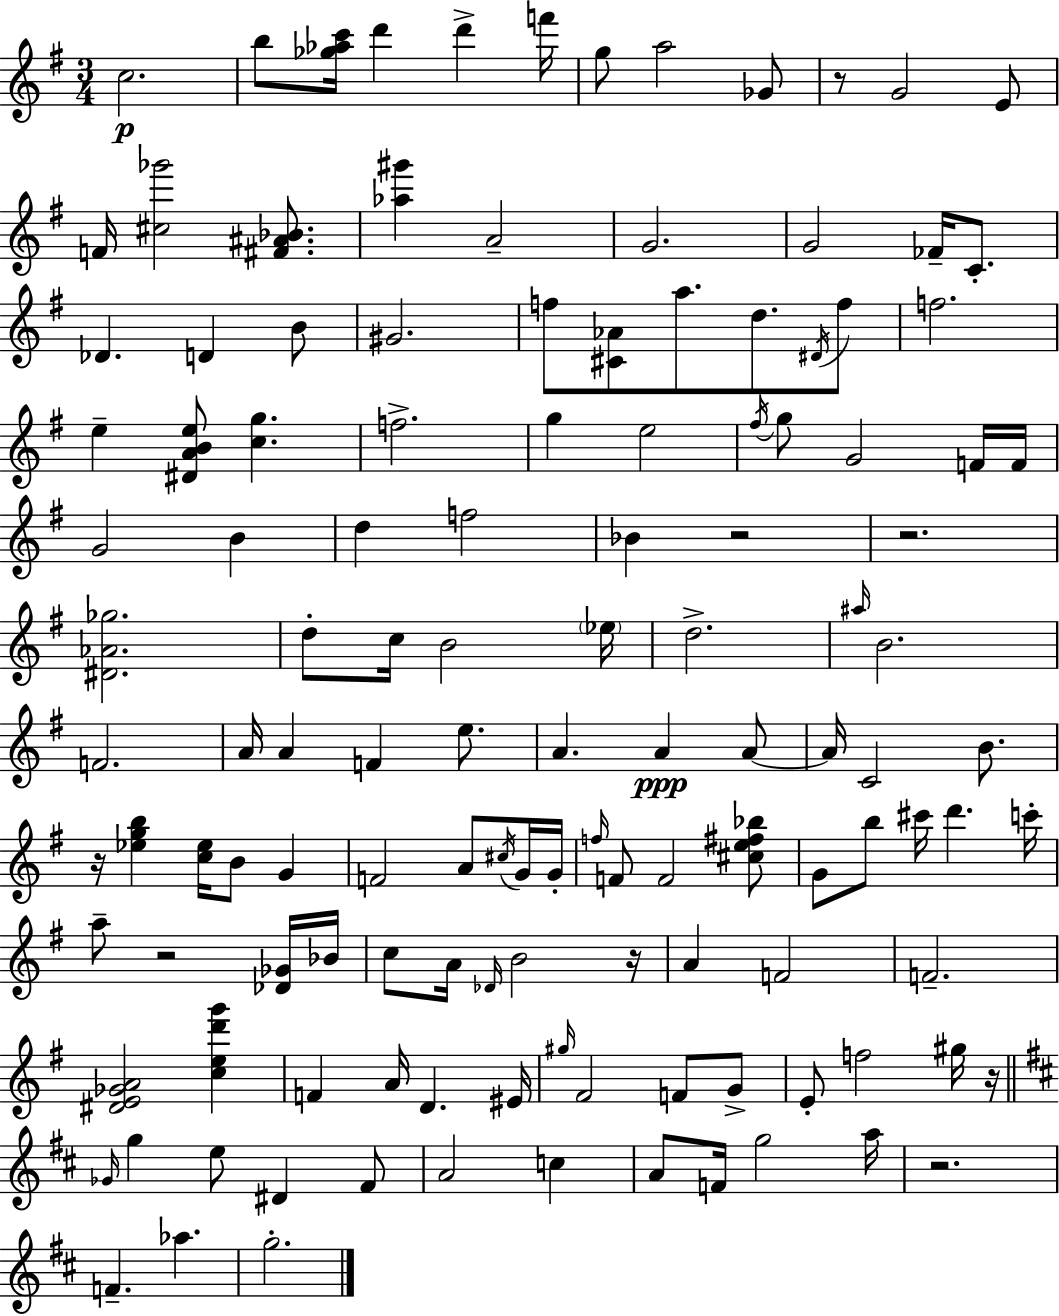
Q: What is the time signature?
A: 3/4